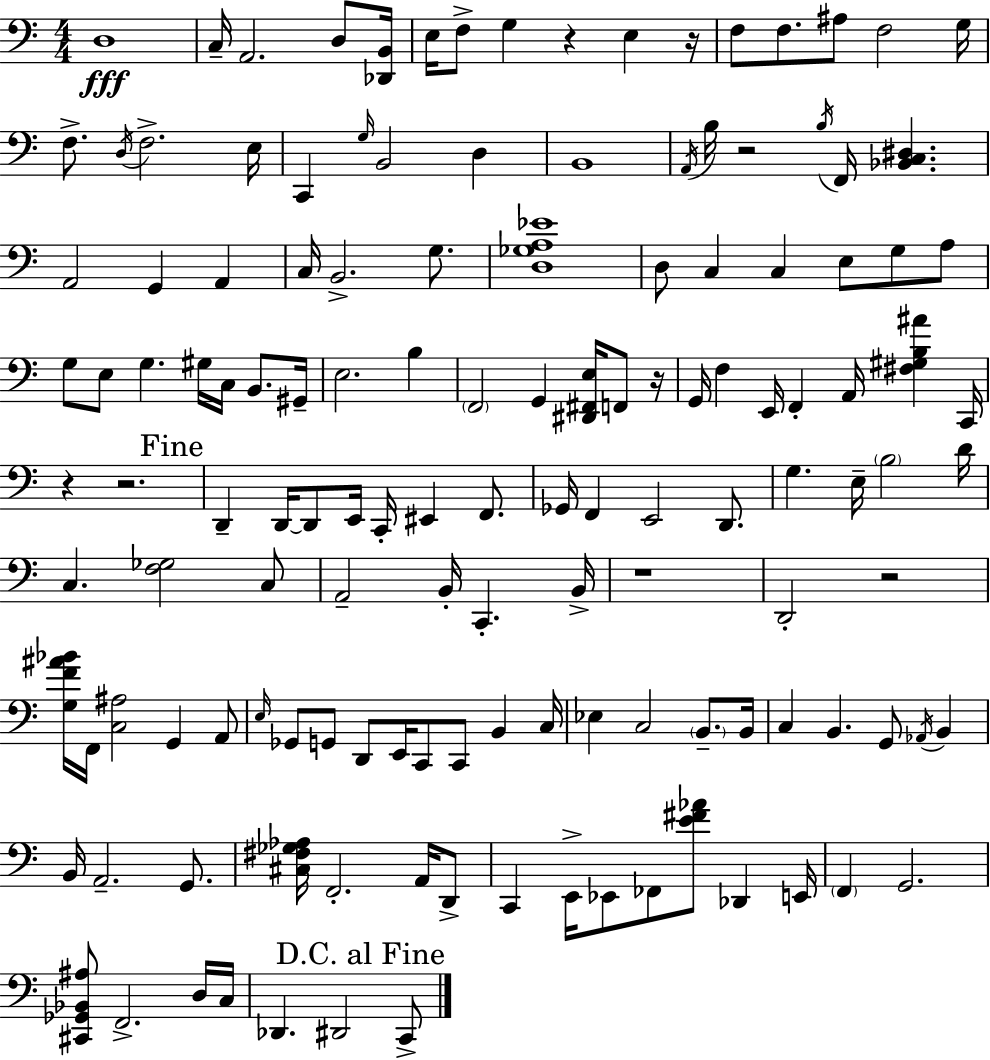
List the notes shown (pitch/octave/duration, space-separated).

D3/w C3/s A2/h. D3/e [Db2,B2]/s E3/s F3/e G3/q R/q E3/q R/s F3/e F3/e. A#3/e F3/h G3/s F3/e. {D3/s} F3/h. E3/s C2/q {G3/s} B2/h D3/q B2/w {A2/s} B3/s R/h {B3/s} F2/s [Bb2,C3,D#3]/q. A2/h G2/q A2/q C3/s B2/h. G3/e. [D3,Gb3,A3,Eb4]/w D3/e C3/q C3/q E3/e G3/e A3/e G3/e E3/e G3/q. G#3/s C3/s B2/e. G#2/s E3/h. B3/q F2/h G2/q [D#2,F#2,E3]/s F2/e R/s G2/s F3/q E2/s F2/q A2/s [F#3,G#3,B3,A#4]/q C2/s R/q R/h. D2/q D2/s D2/e E2/s C2/s E#2/q F2/e. Gb2/s F2/q E2/h D2/e. G3/q. E3/s B3/h D4/s C3/q. [F3,Gb3]/h C3/e A2/h B2/s C2/q. B2/s R/w D2/h R/h [G3,F4,A#4,Bb4]/s F2/s [C3,A#3]/h G2/q A2/e {E3/s} Gb2/e G2/e D2/e E2/s C2/e C2/e B2/q C3/s Eb3/q C3/h B2/e. B2/s C3/q B2/q. G2/e {Ab2/s} B2/q B2/s A2/h. G2/e. [C#3,F#3,Gb3,Ab3]/s F2/h. A2/s D2/e C2/q E2/s Eb2/e Fb2/e [E4,F#4,Ab4]/e Db2/q E2/s F2/q G2/h. [C#2,Gb2,Bb2,A#3]/e F2/h. D3/s C3/s Db2/q. D#2/h C2/e